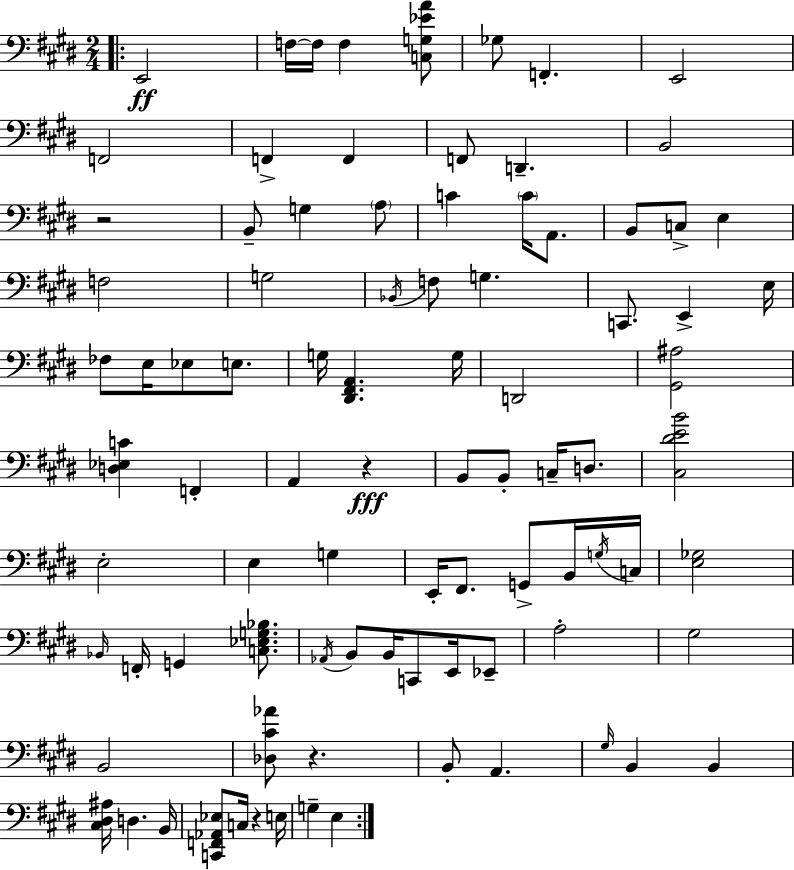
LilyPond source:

{
  \clef bass
  \numericTimeSignature
  \time 2/4
  \key e \major
  \repeat volta 2 { \bar ".|:" e,2\ff | f16~ f16 f4 <c g ees' a'>8 | ges8 f,4.-. | e,2 | \break f,2 | f,4-> f,4 | f,8 d,4.-- | b,2 | \break r2 | b,8-- g4 \parenthesize a8 | c'4 \parenthesize c'16 a,8. | b,8 c8-> e4 | \break f2 | g2 | \acciaccatura { bes,16 } f8 g4. | c,8. e,4-> e16 | \break fes8 e16 ees8 e8. | g16 <dis, fis, a,>4. g16 | d,2 | <gis, ais>2 | \break <d ees c'>4 f,4-. | a,4 r4\fff | b,8 b,8-. c16-- d8. | <cis dis' e' b'>2 | \break e2-. | e4 g4 | e,16-. fis,8. g,8-> b,16 \acciaccatura { g16 } c16 | <e ges>2 | \break \grace { bes,16 } f,16-. g,4 <c ees g bes>8. | \acciaccatura { aes,16 } b,8 b,16 c,8 e,16 ees,8-- | a2-. | gis2 | \break b,2 | <des cis' aes'>8 r4. | b,8-. a,4. | \grace { gis16 } b,4 b,4 | \break <cis dis ais>16 d4. b,16 | <c, f, aes, ees>8 c16 r4 e16 | g4-- e4 | }
}